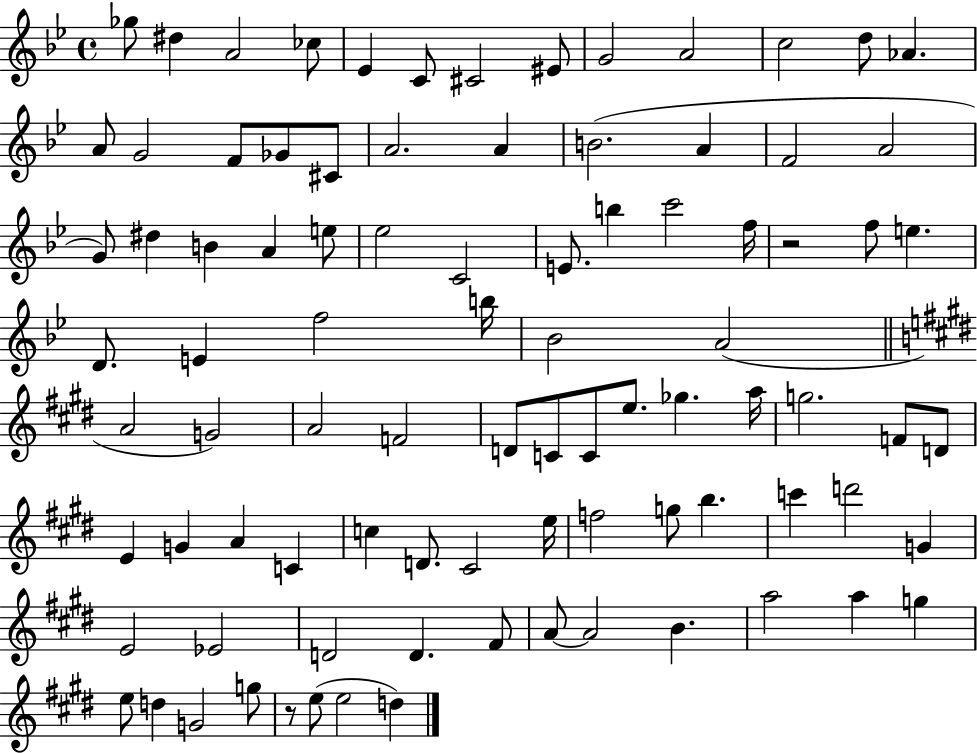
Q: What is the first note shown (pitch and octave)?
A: Gb5